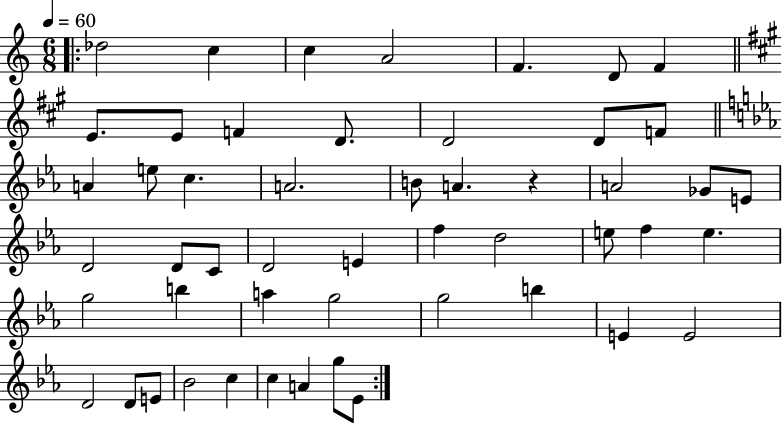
Db5/h C5/q C5/q A4/h F4/q. D4/e F4/q E4/e. E4/e F4/q D4/e. D4/h D4/e F4/e A4/q E5/e C5/q. A4/h. B4/e A4/q. R/q A4/h Gb4/e E4/e D4/h D4/e C4/e D4/h E4/q F5/q D5/h E5/e F5/q E5/q. G5/h B5/q A5/q G5/h G5/h B5/q E4/q E4/h D4/h D4/e E4/e Bb4/h C5/q C5/q A4/q G5/e Eb4/e